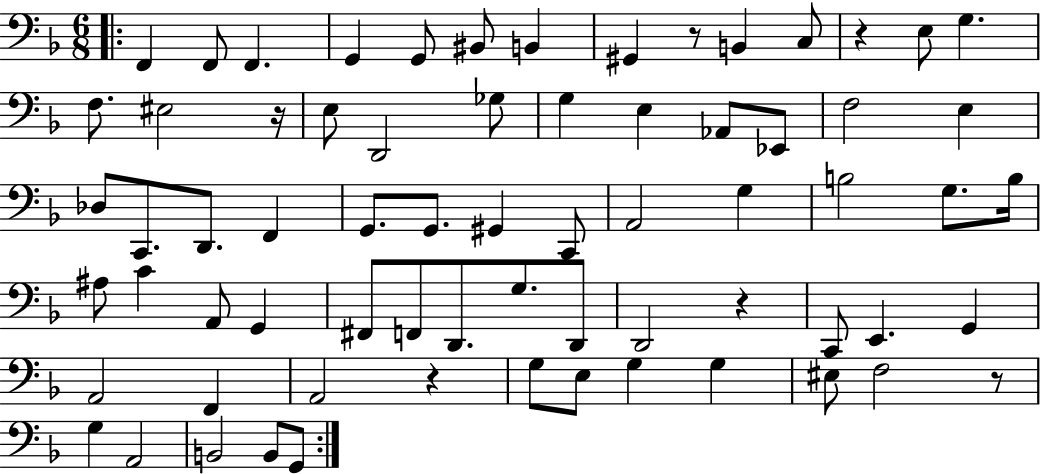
F2/q F2/e F2/q. G2/q G2/e B#2/e B2/q G#2/q R/e B2/q C3/e R/q E3/e G3/q. F3/e. E#3/h R/s E3/e D2/h Gb3/e G3/q E3/q Ab2/e Eb2/e F3/h E3/q Db3/e C2/e. D2/e. F2/q G2/e. G2/e. G#2/q C2/e A2/h G3/q B3/h G3/e. B3/s A#3/e C4/q A2/e G2/q F#2/e F2/e D2/e. G3/e. D2/e D2/h R/q C2/e E2/q. G2/q A2/h F2/q A2/h R/q G3/e E3/e G3/q G3/q E#3/e F3/h R/e G3/q A2/h B2/h B2/e G2/e